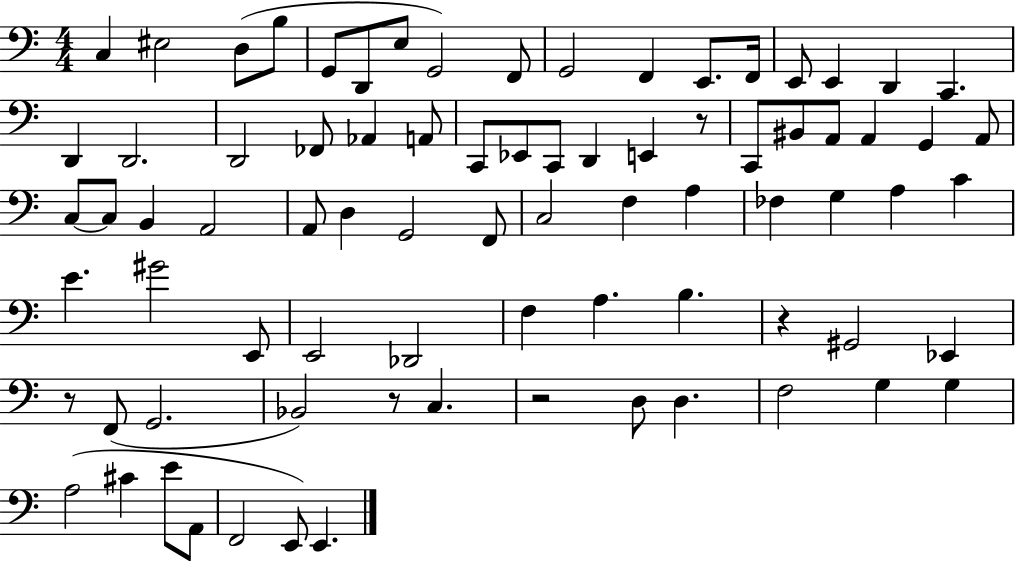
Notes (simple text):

C3/q E#3/h D3/e B3/e G2/e D2/e E3/e G2/h F2/e G2/h F2/q E2/e. F2/s E2/e E2/q D2/q C2/q. D2/q D2/h. D2/h Fb2/e Ab2/q A2/e C2/e Eb2/e C2/e D2/q E2/q R/e C2/e B#2/e A2/e A2/q G2/q A2/e C3/e C3/e B2/q A2/h A2/e D3/q G2/h F2/e C3/h F3/q A3/q Fb3/q G3/q A3/q C4/q E4/q. G#4/h E2/e E2/h Db2/h F3/q A3/q. B3/q. R/q G#2/h Eb2/q R/e F2/e G2/h. Bb2/h R/e C3/q. R/h D3/e D3/q. F3/h G3/q G3/q A3/h C#4/q E4/e A2/e F2/h E2/e E2/q.